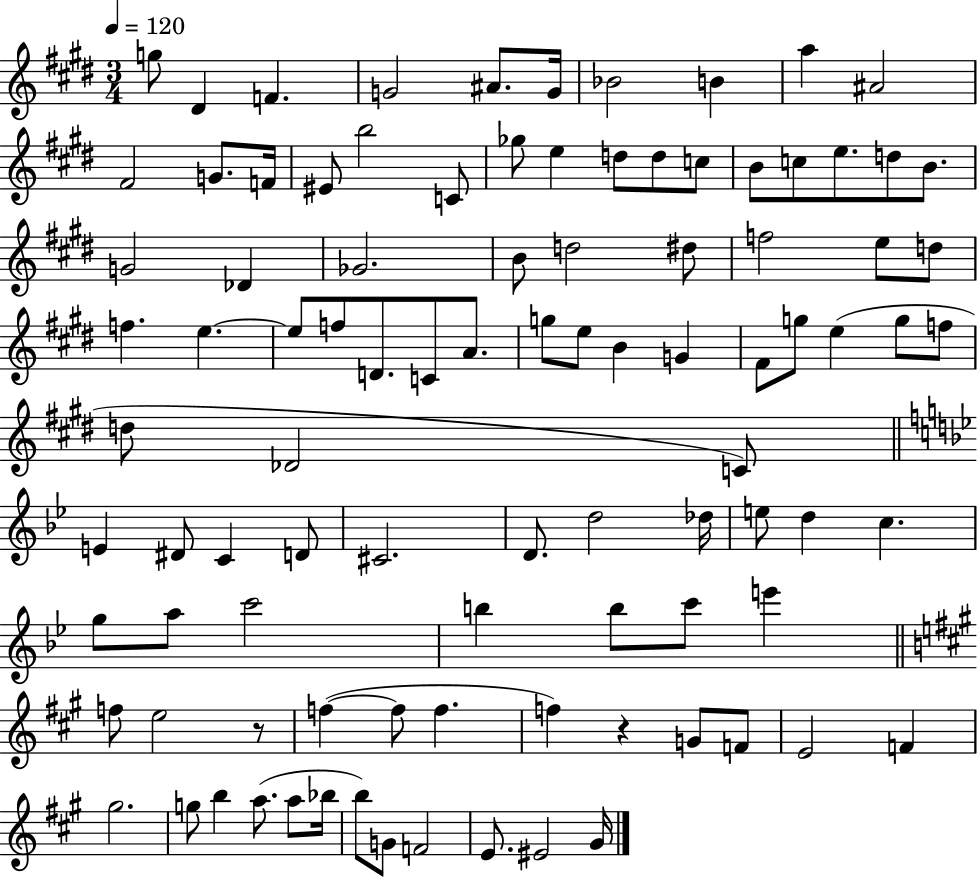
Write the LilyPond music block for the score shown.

{
  \clef treble
  \numericTimeSignature
  \time 3/4
  \key e \major
  \tempo 4 = 120
  g''8 dis'4 f'4. | g'2 ais'8. g'16 | bes'2 b'4 | a''4 ais'2 | \break fis'2 g'8. f'16 | eis'8 b''2 c'8 | ges''8 e''4 d''8 d''8 c''8 | b'8 c''8 e''8. d''8 b'8. | \break g'2 des'4 | ges'2. | b'8 d''2 dis''8 | f''2 e''8 d''8 | \break f''4. e''4.~ | e''8 f''8 d'8. c'8 a'8. | g''8 e''8 b'4 g'4 | fis'8 g''8 e''4( g''8 f''8 | \break d''8 des'2 c'8) | \bar "||" \break \key bes \major e'4 dis'8 c'4 d'8 | cis'2. | d'8. d''2 des''16 | e''8 d''4 c''4. | \break g''8 a''8 c'''2 | b''4 b''8 c'''8 e'''4 | \bar "||" \break \key a \major f''8 e''2 r8 | f''4~( f''8 f''4. | f''4) r4 g'8 f'8 | e'2 f'4 | \break gis''2. | g''8 b''4 a''8.( a''8 bes''16 | b''8) g'8 f'2 | e'8. eis'2 gis'16 | \break \bar "|."
}